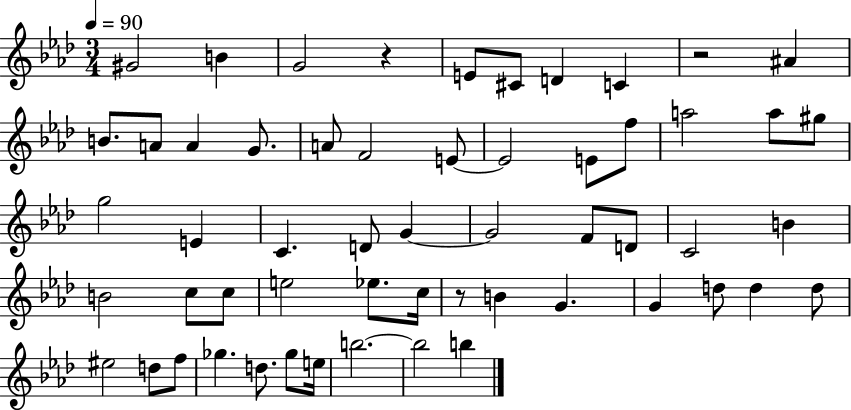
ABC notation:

X:1
T:
M:3/4
L:1/8
Q:1/4=90
K:Ab
^G4 =B2 | G4 z2 | =E ^C =D2 =C2 | z4 ^A2 |
=B3/2 =A =A2 G3/2 | =A F4 =E- | =E4 =E f | =a4 =a ^g |
g4 =E2 | C3 =D G2- | G4 F =D | C4 =B2 |
=B4 c c | =e4 _e3/2 c/2 | z =B2 G3 | G2 =d =d2 =d |
^e4 =d f | _g3 =d3/2 _g =e/2 | =b6- | =b4 =b2 |]